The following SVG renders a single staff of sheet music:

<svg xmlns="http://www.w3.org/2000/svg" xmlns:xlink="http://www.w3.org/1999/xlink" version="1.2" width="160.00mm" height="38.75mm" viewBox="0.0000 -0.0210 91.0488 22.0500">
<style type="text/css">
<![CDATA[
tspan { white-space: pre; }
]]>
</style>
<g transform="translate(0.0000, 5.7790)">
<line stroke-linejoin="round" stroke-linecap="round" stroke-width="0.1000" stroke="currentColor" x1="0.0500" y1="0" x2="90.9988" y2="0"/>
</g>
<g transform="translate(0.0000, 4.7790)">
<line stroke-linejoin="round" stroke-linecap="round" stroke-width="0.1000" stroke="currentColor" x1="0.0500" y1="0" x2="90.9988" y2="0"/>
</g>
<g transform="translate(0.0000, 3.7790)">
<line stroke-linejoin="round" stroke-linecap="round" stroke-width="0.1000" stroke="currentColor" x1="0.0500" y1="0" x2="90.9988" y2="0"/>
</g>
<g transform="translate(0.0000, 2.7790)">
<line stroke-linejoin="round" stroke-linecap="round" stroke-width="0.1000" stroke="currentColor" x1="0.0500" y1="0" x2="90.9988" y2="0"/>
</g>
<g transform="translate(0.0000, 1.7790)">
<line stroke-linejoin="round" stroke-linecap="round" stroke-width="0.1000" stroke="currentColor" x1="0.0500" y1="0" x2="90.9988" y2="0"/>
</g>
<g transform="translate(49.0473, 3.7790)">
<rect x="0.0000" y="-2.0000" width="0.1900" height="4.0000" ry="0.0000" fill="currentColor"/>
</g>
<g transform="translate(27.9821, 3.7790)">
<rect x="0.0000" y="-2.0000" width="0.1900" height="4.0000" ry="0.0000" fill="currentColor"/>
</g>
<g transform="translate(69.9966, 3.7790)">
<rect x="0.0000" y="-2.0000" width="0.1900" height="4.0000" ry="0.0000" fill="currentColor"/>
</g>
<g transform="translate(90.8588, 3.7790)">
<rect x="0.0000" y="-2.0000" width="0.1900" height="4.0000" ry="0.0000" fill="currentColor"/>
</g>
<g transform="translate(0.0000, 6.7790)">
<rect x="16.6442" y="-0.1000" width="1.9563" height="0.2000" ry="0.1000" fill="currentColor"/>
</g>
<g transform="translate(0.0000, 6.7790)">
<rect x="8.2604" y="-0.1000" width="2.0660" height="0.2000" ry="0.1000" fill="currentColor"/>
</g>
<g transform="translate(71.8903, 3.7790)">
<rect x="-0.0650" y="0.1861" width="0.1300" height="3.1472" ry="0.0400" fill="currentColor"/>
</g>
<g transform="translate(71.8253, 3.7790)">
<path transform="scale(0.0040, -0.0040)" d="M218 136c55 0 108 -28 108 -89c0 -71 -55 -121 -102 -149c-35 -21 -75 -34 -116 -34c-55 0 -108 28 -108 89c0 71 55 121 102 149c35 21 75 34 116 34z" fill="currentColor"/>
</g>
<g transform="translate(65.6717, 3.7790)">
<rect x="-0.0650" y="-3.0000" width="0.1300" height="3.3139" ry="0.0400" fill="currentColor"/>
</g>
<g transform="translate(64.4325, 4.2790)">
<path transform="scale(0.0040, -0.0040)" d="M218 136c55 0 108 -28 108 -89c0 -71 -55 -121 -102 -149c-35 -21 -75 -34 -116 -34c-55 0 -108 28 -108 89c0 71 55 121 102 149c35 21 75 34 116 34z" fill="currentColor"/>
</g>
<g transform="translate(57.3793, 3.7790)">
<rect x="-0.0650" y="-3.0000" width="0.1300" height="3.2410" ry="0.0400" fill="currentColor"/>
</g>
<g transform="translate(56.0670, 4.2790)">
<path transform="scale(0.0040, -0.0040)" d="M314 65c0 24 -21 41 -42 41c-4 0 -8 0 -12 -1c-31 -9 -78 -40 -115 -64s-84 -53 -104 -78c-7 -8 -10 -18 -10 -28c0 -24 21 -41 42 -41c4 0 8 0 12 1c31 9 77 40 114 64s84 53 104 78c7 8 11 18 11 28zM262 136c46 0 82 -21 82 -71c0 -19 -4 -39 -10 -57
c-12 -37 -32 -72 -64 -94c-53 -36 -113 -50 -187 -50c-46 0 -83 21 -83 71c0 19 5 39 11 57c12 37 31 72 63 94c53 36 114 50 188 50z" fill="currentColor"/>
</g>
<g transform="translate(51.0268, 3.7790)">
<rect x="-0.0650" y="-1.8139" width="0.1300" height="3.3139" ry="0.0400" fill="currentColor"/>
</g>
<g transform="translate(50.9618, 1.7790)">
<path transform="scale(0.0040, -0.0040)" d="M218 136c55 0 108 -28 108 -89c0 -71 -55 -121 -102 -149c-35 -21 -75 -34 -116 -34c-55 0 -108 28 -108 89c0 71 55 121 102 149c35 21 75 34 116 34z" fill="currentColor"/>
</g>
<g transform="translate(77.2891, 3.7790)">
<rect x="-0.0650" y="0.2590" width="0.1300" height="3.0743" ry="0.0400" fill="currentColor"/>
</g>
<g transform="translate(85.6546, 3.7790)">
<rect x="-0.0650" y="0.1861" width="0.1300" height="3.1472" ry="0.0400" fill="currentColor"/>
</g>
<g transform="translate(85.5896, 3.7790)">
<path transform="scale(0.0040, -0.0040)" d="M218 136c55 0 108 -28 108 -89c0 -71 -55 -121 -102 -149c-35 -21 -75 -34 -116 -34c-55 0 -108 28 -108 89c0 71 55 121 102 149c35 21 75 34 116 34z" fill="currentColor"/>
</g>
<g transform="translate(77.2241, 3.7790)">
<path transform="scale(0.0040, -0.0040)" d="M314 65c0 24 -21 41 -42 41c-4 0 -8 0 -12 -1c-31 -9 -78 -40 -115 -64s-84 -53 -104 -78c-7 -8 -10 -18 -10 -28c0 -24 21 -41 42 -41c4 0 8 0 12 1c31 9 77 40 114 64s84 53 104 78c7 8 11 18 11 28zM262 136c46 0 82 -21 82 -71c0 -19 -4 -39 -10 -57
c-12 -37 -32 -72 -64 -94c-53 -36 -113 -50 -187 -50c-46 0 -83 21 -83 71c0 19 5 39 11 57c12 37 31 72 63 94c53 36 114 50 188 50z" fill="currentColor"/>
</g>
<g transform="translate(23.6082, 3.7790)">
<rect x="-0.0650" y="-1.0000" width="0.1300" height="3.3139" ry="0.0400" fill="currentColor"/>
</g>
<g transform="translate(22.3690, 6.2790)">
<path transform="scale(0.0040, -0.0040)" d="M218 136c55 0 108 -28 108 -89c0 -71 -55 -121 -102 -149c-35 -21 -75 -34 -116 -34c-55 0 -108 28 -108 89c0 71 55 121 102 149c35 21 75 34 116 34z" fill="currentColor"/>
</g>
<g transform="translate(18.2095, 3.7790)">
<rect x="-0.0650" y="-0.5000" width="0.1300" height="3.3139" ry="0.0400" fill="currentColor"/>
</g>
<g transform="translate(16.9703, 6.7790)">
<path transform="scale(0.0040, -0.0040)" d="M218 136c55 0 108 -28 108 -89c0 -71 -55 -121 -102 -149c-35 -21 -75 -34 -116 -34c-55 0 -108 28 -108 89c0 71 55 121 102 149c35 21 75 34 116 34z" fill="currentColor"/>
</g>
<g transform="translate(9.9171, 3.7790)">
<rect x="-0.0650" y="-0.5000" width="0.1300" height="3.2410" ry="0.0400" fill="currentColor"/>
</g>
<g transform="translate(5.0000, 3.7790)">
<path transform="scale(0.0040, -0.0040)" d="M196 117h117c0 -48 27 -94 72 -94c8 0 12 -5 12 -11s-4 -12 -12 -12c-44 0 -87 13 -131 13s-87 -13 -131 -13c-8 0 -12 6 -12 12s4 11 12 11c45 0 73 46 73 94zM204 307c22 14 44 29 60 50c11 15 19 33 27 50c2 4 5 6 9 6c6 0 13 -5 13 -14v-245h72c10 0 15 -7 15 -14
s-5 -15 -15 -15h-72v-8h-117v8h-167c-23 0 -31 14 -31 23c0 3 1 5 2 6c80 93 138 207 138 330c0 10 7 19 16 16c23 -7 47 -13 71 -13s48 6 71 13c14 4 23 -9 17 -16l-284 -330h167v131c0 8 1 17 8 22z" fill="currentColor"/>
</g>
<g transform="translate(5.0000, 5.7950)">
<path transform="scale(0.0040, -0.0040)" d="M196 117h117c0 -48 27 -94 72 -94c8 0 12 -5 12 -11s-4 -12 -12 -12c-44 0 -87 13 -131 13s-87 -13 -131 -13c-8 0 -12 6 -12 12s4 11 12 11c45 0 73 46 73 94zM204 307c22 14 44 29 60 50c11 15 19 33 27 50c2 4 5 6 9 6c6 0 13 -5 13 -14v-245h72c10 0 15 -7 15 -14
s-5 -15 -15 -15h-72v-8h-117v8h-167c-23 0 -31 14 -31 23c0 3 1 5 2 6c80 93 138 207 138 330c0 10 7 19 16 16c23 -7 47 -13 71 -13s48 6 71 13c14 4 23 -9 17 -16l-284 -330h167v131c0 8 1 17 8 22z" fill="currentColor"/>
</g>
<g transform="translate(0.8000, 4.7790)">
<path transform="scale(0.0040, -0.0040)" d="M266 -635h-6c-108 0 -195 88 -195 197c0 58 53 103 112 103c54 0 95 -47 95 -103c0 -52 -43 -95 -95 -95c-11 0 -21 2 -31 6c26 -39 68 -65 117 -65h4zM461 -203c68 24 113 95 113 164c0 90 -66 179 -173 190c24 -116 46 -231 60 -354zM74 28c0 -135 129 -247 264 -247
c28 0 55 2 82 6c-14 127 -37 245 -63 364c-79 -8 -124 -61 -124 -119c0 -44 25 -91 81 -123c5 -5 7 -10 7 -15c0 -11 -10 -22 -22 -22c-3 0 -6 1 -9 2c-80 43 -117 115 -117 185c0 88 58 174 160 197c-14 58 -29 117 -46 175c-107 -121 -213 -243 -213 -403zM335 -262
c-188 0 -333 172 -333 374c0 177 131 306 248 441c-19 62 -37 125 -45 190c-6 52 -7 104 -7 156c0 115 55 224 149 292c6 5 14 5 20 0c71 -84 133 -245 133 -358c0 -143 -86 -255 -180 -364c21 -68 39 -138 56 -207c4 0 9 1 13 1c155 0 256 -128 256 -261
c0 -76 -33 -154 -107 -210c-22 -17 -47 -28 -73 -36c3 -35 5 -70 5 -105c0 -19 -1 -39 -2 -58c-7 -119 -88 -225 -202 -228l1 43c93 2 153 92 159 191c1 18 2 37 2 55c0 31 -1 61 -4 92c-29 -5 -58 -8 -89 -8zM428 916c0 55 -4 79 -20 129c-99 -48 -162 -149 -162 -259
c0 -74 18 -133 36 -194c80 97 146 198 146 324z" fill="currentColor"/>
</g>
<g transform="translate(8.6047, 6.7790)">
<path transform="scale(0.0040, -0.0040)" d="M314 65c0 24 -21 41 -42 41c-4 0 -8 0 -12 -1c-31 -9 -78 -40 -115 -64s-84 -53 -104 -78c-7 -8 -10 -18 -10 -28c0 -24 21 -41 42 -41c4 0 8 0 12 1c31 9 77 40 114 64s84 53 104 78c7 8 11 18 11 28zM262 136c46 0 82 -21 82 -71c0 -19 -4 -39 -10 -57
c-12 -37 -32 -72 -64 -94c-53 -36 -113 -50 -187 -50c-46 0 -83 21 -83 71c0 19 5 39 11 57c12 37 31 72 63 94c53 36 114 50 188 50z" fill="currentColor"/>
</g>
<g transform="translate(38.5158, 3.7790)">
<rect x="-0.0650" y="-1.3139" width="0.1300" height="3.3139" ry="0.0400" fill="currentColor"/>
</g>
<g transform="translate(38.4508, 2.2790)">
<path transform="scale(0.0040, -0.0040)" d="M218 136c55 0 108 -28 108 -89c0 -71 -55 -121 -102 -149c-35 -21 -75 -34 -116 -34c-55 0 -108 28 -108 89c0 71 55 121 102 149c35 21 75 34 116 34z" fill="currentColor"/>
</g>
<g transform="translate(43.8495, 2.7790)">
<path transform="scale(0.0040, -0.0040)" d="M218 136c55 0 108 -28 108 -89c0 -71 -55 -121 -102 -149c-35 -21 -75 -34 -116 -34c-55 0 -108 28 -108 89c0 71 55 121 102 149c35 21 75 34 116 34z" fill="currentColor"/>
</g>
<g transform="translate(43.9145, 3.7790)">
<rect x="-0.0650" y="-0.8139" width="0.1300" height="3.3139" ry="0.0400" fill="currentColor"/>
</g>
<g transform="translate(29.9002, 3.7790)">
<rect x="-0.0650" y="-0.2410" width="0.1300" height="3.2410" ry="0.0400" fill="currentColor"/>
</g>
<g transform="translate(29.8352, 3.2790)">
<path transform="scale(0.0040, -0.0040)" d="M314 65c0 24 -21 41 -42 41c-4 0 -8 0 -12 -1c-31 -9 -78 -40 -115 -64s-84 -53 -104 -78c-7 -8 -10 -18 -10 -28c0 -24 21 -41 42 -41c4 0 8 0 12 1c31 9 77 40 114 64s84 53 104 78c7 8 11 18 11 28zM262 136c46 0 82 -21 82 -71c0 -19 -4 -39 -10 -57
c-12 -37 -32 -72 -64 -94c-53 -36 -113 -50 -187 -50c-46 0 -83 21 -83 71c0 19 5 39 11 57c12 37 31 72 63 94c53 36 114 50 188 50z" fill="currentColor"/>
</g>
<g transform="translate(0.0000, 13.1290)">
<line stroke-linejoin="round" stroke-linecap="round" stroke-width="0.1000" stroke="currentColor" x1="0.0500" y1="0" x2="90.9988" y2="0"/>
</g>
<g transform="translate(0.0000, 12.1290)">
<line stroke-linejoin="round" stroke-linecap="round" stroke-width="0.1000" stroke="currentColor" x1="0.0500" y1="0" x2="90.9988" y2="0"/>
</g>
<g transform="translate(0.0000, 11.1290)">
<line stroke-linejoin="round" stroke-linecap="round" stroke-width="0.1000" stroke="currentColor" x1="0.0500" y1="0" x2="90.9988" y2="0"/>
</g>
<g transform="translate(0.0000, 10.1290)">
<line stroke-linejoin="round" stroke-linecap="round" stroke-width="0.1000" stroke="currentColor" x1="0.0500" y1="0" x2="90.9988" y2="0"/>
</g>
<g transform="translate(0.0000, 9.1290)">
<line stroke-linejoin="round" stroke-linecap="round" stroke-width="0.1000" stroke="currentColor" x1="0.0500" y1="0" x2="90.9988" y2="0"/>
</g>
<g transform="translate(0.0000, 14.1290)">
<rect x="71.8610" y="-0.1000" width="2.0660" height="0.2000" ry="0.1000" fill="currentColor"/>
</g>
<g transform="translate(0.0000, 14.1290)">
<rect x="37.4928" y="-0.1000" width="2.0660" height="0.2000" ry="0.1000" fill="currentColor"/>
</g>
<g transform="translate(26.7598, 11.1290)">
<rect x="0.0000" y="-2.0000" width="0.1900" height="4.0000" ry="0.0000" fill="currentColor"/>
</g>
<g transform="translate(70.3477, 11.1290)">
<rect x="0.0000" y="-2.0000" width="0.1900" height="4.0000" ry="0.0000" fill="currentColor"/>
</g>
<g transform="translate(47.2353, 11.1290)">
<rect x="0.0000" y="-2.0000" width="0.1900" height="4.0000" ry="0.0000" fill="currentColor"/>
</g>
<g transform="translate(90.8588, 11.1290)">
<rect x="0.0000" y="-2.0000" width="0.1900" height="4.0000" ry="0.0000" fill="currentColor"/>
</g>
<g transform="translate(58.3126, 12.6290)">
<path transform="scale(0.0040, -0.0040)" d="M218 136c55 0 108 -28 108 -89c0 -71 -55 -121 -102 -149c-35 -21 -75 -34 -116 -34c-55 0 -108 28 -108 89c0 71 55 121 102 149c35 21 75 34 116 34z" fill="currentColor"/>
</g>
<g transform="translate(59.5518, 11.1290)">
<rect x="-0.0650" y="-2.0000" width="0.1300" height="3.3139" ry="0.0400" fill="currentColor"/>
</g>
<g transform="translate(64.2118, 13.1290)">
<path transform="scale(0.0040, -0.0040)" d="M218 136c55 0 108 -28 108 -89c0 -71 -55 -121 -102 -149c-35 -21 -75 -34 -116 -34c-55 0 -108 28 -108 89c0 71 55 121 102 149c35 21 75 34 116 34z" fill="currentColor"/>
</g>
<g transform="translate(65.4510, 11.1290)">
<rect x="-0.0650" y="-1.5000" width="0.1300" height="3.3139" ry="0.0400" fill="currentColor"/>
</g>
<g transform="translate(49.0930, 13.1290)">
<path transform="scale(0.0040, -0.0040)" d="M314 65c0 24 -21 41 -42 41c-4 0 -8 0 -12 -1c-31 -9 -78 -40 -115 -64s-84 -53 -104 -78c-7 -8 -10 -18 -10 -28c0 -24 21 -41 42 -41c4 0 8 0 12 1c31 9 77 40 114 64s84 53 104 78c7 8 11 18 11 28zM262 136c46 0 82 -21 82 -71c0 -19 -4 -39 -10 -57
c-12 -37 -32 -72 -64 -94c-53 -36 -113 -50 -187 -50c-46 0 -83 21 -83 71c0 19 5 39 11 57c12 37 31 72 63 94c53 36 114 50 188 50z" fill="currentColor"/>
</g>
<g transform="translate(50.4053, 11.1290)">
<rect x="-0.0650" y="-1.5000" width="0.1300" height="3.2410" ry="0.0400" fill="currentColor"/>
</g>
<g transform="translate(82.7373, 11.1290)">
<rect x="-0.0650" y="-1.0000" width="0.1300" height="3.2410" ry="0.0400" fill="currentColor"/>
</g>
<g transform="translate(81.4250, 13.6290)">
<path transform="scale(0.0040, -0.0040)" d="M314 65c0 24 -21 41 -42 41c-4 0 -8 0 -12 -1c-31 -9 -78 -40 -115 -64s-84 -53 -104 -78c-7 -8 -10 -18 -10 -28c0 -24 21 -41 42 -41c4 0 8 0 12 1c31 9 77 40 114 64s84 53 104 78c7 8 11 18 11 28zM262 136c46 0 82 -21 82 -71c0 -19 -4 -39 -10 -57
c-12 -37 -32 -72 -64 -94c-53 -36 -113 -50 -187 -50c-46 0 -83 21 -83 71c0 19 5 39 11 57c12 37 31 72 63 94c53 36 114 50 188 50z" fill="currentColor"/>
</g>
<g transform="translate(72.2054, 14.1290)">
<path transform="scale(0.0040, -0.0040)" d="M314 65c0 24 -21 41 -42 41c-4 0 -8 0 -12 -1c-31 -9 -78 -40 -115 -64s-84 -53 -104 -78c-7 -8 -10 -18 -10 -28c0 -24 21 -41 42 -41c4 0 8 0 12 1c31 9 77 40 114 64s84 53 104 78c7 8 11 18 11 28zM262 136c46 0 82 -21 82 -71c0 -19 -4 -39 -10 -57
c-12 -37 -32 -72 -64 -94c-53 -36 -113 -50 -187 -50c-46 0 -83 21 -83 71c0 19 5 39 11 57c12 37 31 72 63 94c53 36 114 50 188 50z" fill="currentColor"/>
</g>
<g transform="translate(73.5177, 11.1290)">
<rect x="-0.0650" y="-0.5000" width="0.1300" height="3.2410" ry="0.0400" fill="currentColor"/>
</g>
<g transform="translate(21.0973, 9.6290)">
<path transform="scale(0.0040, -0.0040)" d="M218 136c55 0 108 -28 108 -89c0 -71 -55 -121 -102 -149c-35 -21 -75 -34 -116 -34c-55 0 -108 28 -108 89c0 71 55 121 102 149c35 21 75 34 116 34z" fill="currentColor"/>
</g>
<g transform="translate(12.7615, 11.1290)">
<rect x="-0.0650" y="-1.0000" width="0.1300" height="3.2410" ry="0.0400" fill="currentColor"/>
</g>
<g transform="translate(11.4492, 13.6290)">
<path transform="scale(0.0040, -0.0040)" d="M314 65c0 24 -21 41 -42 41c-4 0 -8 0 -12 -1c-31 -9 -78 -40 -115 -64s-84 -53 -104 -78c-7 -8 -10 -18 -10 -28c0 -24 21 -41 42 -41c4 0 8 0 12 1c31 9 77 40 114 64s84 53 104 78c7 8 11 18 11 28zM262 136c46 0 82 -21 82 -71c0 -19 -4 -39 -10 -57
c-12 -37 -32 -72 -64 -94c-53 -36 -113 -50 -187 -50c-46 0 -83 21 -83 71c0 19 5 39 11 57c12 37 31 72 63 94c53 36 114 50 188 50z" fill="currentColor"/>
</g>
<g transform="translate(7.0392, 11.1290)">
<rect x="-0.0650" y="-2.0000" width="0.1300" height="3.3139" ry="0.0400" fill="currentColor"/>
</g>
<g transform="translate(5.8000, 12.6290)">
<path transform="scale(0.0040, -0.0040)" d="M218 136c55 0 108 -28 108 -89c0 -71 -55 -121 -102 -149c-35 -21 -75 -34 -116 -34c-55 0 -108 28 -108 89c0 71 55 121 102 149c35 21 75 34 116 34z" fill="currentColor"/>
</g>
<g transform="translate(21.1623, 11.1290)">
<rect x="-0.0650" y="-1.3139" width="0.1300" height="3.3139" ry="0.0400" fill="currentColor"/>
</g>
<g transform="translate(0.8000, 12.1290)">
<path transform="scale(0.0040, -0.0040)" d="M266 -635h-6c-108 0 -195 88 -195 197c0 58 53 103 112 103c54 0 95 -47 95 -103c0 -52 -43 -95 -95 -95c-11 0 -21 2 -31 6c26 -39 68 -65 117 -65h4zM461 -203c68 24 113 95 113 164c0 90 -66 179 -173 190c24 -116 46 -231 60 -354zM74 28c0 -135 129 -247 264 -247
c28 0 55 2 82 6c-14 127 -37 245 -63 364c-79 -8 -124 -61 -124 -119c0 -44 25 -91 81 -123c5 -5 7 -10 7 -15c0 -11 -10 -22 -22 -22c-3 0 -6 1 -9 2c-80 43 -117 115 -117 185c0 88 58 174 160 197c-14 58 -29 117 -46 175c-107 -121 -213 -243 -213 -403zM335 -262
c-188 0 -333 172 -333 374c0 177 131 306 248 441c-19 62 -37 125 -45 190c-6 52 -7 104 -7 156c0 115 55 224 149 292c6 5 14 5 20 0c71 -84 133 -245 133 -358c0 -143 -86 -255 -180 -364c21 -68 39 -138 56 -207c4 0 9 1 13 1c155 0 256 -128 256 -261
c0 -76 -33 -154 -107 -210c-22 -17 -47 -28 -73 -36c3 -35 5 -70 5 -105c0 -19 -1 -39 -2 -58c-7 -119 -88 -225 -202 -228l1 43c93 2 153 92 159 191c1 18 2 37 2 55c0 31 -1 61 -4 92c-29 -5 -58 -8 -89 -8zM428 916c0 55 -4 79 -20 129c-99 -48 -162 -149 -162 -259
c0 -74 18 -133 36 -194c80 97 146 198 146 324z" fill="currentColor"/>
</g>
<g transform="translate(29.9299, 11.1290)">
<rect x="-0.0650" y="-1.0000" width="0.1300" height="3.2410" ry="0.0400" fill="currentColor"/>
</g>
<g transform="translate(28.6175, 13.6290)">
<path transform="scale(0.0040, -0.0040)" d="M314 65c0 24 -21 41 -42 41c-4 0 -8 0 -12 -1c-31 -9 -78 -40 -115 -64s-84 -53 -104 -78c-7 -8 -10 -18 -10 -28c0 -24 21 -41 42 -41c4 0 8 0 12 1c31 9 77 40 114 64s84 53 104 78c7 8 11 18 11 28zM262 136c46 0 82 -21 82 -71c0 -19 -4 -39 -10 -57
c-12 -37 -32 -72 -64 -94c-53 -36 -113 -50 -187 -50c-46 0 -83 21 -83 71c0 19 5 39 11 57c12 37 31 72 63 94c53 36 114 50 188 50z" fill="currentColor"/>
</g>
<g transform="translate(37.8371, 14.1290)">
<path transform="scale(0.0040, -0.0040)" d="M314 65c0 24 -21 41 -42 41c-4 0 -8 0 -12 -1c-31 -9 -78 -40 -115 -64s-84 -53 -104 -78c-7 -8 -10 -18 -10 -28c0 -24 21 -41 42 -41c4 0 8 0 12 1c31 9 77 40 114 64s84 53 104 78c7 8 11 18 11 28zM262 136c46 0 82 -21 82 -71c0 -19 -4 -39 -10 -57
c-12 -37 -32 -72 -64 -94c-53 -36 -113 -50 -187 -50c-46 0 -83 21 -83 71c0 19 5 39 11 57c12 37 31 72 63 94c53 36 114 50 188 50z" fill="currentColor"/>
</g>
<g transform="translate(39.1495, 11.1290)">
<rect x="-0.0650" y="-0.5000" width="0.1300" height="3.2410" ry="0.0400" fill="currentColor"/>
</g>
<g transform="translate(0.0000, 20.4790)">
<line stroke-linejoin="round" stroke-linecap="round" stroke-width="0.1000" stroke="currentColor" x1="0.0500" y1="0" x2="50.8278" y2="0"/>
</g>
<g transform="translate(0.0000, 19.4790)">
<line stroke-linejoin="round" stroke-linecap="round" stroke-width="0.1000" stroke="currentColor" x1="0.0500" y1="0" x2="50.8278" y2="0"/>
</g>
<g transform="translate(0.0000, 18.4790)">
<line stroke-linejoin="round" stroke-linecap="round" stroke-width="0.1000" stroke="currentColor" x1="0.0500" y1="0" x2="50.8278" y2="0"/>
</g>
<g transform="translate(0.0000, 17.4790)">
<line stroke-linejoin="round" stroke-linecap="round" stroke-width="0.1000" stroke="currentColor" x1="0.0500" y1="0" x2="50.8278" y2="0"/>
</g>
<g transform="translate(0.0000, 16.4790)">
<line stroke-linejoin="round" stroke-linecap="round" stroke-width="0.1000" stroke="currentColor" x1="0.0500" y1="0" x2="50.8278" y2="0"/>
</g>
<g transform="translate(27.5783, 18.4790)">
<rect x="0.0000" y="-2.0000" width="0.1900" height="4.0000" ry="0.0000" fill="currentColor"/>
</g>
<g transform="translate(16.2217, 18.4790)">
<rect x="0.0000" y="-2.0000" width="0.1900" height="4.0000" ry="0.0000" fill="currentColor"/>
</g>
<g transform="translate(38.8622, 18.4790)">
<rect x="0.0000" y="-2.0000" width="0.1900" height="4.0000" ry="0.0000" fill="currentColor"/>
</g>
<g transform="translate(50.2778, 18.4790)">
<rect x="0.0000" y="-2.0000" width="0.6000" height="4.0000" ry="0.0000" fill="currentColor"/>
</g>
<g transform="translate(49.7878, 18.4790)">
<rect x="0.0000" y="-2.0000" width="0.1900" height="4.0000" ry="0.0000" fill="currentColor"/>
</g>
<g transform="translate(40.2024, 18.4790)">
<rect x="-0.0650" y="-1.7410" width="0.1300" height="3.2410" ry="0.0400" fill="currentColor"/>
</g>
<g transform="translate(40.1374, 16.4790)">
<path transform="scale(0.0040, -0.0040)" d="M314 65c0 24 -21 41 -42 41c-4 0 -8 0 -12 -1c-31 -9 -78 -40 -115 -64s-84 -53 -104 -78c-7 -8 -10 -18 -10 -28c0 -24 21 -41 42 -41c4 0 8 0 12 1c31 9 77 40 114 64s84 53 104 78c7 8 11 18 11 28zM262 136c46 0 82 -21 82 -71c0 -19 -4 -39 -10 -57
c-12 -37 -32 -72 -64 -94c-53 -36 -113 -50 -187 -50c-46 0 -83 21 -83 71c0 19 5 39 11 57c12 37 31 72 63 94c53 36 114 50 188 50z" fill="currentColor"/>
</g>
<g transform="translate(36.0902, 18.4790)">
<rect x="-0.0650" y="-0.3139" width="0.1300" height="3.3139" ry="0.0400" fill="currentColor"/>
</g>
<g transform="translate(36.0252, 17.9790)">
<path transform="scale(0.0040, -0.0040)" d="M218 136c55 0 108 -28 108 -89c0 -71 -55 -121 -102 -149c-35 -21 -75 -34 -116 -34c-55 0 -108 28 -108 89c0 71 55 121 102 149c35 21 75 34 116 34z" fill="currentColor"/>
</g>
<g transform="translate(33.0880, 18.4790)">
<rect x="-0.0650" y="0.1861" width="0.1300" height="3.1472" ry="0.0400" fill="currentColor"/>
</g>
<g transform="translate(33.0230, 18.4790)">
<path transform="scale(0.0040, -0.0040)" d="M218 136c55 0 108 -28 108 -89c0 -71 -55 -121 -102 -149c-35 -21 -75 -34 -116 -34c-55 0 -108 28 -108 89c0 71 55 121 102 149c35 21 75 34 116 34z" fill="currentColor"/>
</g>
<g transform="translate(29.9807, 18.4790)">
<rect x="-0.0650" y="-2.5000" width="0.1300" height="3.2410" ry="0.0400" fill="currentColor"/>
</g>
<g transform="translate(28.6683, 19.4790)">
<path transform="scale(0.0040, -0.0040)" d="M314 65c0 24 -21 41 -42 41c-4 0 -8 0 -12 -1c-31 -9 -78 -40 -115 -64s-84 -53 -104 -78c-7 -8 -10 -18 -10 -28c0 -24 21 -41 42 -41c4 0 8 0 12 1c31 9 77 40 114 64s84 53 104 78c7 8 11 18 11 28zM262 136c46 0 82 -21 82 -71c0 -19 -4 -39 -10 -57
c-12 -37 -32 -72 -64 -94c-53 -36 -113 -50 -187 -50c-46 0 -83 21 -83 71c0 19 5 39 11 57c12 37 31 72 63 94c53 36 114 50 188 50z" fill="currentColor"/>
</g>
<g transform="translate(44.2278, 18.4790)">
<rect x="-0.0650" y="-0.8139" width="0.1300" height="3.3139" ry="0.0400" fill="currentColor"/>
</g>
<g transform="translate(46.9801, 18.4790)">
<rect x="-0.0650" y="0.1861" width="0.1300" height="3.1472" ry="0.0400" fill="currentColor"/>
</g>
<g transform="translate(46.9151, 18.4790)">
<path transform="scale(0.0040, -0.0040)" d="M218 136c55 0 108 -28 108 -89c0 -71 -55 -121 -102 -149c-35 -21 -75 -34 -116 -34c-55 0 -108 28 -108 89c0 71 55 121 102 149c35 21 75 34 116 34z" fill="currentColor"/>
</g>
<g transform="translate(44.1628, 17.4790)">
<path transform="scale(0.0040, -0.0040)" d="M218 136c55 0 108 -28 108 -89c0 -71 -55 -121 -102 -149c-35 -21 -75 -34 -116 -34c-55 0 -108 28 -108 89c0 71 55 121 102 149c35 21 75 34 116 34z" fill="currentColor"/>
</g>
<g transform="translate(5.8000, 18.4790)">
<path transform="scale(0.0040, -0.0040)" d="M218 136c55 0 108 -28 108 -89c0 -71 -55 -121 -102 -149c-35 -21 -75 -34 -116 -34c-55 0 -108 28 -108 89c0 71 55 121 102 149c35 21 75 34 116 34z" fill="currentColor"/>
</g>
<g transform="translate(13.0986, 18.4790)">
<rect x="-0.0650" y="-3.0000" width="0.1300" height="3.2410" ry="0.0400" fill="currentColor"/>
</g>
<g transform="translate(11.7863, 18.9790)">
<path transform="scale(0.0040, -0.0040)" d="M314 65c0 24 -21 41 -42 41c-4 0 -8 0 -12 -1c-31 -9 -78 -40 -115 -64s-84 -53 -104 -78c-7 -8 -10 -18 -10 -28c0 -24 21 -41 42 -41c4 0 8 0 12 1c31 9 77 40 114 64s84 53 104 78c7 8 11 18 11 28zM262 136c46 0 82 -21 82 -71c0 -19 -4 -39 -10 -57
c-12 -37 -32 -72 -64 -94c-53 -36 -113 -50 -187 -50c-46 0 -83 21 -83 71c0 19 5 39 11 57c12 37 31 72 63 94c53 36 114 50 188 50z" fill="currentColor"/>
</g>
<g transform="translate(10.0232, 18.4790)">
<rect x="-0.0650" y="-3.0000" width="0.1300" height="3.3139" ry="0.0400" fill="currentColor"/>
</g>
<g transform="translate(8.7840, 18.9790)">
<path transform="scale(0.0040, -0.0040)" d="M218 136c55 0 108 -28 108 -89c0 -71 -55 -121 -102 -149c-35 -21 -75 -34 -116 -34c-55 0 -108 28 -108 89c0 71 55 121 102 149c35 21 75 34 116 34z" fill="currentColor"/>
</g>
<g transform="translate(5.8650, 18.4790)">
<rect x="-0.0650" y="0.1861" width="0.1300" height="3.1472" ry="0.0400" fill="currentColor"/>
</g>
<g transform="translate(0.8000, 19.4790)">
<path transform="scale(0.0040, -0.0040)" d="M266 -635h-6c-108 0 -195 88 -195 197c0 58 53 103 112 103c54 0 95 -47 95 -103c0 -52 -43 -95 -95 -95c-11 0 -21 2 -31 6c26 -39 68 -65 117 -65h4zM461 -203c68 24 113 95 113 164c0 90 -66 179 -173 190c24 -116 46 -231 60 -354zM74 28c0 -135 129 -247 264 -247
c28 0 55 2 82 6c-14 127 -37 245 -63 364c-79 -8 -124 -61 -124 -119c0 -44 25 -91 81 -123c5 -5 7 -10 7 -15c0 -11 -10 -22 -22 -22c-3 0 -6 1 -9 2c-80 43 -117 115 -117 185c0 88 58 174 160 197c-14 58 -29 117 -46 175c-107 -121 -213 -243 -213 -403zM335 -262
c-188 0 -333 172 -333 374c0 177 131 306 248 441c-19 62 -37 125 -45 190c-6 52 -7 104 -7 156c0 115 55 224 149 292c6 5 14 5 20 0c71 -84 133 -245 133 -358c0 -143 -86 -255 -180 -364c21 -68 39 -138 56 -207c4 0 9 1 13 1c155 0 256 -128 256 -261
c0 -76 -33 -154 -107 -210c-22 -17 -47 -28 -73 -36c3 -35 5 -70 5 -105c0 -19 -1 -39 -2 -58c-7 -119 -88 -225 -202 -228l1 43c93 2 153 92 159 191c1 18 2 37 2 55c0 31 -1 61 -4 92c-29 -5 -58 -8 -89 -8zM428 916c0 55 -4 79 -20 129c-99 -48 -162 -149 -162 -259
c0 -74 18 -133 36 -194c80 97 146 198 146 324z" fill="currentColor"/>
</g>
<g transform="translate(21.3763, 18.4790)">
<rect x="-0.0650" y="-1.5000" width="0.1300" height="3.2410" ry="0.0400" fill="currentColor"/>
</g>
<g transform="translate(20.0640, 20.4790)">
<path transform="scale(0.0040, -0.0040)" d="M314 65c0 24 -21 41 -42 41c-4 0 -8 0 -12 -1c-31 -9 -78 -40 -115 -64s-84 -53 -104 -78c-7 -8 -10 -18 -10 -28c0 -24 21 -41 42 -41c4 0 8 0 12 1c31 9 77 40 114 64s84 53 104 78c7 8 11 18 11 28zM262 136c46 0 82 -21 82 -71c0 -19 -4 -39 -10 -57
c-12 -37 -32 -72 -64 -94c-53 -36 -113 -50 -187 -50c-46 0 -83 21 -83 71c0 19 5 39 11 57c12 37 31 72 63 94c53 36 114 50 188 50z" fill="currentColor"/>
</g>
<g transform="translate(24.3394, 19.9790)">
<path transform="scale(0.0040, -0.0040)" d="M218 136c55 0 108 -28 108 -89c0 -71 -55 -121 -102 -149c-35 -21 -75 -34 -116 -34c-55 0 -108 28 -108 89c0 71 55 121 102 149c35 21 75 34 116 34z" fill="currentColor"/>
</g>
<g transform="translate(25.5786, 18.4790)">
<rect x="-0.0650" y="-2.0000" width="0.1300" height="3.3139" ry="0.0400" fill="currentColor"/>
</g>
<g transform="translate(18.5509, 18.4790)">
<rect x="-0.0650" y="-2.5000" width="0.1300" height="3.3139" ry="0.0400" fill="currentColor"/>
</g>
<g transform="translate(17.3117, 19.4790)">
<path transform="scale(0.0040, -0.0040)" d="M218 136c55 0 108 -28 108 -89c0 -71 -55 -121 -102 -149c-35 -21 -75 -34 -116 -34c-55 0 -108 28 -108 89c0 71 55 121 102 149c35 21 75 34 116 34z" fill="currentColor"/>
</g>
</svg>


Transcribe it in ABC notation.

X:1
T:
M:4/4
L:1/8
K:C
C4 C2 D2 | c4 e2 d2 | f2 A4 A2 | B2 B4 B2 |
F2 D4 e2 | D4 C4 | E4 F2 E2 | C4 D4 |
B2 A2 A4 | G2 E4 F2 | G4 B2 c2 | f4 d2 B2 |]